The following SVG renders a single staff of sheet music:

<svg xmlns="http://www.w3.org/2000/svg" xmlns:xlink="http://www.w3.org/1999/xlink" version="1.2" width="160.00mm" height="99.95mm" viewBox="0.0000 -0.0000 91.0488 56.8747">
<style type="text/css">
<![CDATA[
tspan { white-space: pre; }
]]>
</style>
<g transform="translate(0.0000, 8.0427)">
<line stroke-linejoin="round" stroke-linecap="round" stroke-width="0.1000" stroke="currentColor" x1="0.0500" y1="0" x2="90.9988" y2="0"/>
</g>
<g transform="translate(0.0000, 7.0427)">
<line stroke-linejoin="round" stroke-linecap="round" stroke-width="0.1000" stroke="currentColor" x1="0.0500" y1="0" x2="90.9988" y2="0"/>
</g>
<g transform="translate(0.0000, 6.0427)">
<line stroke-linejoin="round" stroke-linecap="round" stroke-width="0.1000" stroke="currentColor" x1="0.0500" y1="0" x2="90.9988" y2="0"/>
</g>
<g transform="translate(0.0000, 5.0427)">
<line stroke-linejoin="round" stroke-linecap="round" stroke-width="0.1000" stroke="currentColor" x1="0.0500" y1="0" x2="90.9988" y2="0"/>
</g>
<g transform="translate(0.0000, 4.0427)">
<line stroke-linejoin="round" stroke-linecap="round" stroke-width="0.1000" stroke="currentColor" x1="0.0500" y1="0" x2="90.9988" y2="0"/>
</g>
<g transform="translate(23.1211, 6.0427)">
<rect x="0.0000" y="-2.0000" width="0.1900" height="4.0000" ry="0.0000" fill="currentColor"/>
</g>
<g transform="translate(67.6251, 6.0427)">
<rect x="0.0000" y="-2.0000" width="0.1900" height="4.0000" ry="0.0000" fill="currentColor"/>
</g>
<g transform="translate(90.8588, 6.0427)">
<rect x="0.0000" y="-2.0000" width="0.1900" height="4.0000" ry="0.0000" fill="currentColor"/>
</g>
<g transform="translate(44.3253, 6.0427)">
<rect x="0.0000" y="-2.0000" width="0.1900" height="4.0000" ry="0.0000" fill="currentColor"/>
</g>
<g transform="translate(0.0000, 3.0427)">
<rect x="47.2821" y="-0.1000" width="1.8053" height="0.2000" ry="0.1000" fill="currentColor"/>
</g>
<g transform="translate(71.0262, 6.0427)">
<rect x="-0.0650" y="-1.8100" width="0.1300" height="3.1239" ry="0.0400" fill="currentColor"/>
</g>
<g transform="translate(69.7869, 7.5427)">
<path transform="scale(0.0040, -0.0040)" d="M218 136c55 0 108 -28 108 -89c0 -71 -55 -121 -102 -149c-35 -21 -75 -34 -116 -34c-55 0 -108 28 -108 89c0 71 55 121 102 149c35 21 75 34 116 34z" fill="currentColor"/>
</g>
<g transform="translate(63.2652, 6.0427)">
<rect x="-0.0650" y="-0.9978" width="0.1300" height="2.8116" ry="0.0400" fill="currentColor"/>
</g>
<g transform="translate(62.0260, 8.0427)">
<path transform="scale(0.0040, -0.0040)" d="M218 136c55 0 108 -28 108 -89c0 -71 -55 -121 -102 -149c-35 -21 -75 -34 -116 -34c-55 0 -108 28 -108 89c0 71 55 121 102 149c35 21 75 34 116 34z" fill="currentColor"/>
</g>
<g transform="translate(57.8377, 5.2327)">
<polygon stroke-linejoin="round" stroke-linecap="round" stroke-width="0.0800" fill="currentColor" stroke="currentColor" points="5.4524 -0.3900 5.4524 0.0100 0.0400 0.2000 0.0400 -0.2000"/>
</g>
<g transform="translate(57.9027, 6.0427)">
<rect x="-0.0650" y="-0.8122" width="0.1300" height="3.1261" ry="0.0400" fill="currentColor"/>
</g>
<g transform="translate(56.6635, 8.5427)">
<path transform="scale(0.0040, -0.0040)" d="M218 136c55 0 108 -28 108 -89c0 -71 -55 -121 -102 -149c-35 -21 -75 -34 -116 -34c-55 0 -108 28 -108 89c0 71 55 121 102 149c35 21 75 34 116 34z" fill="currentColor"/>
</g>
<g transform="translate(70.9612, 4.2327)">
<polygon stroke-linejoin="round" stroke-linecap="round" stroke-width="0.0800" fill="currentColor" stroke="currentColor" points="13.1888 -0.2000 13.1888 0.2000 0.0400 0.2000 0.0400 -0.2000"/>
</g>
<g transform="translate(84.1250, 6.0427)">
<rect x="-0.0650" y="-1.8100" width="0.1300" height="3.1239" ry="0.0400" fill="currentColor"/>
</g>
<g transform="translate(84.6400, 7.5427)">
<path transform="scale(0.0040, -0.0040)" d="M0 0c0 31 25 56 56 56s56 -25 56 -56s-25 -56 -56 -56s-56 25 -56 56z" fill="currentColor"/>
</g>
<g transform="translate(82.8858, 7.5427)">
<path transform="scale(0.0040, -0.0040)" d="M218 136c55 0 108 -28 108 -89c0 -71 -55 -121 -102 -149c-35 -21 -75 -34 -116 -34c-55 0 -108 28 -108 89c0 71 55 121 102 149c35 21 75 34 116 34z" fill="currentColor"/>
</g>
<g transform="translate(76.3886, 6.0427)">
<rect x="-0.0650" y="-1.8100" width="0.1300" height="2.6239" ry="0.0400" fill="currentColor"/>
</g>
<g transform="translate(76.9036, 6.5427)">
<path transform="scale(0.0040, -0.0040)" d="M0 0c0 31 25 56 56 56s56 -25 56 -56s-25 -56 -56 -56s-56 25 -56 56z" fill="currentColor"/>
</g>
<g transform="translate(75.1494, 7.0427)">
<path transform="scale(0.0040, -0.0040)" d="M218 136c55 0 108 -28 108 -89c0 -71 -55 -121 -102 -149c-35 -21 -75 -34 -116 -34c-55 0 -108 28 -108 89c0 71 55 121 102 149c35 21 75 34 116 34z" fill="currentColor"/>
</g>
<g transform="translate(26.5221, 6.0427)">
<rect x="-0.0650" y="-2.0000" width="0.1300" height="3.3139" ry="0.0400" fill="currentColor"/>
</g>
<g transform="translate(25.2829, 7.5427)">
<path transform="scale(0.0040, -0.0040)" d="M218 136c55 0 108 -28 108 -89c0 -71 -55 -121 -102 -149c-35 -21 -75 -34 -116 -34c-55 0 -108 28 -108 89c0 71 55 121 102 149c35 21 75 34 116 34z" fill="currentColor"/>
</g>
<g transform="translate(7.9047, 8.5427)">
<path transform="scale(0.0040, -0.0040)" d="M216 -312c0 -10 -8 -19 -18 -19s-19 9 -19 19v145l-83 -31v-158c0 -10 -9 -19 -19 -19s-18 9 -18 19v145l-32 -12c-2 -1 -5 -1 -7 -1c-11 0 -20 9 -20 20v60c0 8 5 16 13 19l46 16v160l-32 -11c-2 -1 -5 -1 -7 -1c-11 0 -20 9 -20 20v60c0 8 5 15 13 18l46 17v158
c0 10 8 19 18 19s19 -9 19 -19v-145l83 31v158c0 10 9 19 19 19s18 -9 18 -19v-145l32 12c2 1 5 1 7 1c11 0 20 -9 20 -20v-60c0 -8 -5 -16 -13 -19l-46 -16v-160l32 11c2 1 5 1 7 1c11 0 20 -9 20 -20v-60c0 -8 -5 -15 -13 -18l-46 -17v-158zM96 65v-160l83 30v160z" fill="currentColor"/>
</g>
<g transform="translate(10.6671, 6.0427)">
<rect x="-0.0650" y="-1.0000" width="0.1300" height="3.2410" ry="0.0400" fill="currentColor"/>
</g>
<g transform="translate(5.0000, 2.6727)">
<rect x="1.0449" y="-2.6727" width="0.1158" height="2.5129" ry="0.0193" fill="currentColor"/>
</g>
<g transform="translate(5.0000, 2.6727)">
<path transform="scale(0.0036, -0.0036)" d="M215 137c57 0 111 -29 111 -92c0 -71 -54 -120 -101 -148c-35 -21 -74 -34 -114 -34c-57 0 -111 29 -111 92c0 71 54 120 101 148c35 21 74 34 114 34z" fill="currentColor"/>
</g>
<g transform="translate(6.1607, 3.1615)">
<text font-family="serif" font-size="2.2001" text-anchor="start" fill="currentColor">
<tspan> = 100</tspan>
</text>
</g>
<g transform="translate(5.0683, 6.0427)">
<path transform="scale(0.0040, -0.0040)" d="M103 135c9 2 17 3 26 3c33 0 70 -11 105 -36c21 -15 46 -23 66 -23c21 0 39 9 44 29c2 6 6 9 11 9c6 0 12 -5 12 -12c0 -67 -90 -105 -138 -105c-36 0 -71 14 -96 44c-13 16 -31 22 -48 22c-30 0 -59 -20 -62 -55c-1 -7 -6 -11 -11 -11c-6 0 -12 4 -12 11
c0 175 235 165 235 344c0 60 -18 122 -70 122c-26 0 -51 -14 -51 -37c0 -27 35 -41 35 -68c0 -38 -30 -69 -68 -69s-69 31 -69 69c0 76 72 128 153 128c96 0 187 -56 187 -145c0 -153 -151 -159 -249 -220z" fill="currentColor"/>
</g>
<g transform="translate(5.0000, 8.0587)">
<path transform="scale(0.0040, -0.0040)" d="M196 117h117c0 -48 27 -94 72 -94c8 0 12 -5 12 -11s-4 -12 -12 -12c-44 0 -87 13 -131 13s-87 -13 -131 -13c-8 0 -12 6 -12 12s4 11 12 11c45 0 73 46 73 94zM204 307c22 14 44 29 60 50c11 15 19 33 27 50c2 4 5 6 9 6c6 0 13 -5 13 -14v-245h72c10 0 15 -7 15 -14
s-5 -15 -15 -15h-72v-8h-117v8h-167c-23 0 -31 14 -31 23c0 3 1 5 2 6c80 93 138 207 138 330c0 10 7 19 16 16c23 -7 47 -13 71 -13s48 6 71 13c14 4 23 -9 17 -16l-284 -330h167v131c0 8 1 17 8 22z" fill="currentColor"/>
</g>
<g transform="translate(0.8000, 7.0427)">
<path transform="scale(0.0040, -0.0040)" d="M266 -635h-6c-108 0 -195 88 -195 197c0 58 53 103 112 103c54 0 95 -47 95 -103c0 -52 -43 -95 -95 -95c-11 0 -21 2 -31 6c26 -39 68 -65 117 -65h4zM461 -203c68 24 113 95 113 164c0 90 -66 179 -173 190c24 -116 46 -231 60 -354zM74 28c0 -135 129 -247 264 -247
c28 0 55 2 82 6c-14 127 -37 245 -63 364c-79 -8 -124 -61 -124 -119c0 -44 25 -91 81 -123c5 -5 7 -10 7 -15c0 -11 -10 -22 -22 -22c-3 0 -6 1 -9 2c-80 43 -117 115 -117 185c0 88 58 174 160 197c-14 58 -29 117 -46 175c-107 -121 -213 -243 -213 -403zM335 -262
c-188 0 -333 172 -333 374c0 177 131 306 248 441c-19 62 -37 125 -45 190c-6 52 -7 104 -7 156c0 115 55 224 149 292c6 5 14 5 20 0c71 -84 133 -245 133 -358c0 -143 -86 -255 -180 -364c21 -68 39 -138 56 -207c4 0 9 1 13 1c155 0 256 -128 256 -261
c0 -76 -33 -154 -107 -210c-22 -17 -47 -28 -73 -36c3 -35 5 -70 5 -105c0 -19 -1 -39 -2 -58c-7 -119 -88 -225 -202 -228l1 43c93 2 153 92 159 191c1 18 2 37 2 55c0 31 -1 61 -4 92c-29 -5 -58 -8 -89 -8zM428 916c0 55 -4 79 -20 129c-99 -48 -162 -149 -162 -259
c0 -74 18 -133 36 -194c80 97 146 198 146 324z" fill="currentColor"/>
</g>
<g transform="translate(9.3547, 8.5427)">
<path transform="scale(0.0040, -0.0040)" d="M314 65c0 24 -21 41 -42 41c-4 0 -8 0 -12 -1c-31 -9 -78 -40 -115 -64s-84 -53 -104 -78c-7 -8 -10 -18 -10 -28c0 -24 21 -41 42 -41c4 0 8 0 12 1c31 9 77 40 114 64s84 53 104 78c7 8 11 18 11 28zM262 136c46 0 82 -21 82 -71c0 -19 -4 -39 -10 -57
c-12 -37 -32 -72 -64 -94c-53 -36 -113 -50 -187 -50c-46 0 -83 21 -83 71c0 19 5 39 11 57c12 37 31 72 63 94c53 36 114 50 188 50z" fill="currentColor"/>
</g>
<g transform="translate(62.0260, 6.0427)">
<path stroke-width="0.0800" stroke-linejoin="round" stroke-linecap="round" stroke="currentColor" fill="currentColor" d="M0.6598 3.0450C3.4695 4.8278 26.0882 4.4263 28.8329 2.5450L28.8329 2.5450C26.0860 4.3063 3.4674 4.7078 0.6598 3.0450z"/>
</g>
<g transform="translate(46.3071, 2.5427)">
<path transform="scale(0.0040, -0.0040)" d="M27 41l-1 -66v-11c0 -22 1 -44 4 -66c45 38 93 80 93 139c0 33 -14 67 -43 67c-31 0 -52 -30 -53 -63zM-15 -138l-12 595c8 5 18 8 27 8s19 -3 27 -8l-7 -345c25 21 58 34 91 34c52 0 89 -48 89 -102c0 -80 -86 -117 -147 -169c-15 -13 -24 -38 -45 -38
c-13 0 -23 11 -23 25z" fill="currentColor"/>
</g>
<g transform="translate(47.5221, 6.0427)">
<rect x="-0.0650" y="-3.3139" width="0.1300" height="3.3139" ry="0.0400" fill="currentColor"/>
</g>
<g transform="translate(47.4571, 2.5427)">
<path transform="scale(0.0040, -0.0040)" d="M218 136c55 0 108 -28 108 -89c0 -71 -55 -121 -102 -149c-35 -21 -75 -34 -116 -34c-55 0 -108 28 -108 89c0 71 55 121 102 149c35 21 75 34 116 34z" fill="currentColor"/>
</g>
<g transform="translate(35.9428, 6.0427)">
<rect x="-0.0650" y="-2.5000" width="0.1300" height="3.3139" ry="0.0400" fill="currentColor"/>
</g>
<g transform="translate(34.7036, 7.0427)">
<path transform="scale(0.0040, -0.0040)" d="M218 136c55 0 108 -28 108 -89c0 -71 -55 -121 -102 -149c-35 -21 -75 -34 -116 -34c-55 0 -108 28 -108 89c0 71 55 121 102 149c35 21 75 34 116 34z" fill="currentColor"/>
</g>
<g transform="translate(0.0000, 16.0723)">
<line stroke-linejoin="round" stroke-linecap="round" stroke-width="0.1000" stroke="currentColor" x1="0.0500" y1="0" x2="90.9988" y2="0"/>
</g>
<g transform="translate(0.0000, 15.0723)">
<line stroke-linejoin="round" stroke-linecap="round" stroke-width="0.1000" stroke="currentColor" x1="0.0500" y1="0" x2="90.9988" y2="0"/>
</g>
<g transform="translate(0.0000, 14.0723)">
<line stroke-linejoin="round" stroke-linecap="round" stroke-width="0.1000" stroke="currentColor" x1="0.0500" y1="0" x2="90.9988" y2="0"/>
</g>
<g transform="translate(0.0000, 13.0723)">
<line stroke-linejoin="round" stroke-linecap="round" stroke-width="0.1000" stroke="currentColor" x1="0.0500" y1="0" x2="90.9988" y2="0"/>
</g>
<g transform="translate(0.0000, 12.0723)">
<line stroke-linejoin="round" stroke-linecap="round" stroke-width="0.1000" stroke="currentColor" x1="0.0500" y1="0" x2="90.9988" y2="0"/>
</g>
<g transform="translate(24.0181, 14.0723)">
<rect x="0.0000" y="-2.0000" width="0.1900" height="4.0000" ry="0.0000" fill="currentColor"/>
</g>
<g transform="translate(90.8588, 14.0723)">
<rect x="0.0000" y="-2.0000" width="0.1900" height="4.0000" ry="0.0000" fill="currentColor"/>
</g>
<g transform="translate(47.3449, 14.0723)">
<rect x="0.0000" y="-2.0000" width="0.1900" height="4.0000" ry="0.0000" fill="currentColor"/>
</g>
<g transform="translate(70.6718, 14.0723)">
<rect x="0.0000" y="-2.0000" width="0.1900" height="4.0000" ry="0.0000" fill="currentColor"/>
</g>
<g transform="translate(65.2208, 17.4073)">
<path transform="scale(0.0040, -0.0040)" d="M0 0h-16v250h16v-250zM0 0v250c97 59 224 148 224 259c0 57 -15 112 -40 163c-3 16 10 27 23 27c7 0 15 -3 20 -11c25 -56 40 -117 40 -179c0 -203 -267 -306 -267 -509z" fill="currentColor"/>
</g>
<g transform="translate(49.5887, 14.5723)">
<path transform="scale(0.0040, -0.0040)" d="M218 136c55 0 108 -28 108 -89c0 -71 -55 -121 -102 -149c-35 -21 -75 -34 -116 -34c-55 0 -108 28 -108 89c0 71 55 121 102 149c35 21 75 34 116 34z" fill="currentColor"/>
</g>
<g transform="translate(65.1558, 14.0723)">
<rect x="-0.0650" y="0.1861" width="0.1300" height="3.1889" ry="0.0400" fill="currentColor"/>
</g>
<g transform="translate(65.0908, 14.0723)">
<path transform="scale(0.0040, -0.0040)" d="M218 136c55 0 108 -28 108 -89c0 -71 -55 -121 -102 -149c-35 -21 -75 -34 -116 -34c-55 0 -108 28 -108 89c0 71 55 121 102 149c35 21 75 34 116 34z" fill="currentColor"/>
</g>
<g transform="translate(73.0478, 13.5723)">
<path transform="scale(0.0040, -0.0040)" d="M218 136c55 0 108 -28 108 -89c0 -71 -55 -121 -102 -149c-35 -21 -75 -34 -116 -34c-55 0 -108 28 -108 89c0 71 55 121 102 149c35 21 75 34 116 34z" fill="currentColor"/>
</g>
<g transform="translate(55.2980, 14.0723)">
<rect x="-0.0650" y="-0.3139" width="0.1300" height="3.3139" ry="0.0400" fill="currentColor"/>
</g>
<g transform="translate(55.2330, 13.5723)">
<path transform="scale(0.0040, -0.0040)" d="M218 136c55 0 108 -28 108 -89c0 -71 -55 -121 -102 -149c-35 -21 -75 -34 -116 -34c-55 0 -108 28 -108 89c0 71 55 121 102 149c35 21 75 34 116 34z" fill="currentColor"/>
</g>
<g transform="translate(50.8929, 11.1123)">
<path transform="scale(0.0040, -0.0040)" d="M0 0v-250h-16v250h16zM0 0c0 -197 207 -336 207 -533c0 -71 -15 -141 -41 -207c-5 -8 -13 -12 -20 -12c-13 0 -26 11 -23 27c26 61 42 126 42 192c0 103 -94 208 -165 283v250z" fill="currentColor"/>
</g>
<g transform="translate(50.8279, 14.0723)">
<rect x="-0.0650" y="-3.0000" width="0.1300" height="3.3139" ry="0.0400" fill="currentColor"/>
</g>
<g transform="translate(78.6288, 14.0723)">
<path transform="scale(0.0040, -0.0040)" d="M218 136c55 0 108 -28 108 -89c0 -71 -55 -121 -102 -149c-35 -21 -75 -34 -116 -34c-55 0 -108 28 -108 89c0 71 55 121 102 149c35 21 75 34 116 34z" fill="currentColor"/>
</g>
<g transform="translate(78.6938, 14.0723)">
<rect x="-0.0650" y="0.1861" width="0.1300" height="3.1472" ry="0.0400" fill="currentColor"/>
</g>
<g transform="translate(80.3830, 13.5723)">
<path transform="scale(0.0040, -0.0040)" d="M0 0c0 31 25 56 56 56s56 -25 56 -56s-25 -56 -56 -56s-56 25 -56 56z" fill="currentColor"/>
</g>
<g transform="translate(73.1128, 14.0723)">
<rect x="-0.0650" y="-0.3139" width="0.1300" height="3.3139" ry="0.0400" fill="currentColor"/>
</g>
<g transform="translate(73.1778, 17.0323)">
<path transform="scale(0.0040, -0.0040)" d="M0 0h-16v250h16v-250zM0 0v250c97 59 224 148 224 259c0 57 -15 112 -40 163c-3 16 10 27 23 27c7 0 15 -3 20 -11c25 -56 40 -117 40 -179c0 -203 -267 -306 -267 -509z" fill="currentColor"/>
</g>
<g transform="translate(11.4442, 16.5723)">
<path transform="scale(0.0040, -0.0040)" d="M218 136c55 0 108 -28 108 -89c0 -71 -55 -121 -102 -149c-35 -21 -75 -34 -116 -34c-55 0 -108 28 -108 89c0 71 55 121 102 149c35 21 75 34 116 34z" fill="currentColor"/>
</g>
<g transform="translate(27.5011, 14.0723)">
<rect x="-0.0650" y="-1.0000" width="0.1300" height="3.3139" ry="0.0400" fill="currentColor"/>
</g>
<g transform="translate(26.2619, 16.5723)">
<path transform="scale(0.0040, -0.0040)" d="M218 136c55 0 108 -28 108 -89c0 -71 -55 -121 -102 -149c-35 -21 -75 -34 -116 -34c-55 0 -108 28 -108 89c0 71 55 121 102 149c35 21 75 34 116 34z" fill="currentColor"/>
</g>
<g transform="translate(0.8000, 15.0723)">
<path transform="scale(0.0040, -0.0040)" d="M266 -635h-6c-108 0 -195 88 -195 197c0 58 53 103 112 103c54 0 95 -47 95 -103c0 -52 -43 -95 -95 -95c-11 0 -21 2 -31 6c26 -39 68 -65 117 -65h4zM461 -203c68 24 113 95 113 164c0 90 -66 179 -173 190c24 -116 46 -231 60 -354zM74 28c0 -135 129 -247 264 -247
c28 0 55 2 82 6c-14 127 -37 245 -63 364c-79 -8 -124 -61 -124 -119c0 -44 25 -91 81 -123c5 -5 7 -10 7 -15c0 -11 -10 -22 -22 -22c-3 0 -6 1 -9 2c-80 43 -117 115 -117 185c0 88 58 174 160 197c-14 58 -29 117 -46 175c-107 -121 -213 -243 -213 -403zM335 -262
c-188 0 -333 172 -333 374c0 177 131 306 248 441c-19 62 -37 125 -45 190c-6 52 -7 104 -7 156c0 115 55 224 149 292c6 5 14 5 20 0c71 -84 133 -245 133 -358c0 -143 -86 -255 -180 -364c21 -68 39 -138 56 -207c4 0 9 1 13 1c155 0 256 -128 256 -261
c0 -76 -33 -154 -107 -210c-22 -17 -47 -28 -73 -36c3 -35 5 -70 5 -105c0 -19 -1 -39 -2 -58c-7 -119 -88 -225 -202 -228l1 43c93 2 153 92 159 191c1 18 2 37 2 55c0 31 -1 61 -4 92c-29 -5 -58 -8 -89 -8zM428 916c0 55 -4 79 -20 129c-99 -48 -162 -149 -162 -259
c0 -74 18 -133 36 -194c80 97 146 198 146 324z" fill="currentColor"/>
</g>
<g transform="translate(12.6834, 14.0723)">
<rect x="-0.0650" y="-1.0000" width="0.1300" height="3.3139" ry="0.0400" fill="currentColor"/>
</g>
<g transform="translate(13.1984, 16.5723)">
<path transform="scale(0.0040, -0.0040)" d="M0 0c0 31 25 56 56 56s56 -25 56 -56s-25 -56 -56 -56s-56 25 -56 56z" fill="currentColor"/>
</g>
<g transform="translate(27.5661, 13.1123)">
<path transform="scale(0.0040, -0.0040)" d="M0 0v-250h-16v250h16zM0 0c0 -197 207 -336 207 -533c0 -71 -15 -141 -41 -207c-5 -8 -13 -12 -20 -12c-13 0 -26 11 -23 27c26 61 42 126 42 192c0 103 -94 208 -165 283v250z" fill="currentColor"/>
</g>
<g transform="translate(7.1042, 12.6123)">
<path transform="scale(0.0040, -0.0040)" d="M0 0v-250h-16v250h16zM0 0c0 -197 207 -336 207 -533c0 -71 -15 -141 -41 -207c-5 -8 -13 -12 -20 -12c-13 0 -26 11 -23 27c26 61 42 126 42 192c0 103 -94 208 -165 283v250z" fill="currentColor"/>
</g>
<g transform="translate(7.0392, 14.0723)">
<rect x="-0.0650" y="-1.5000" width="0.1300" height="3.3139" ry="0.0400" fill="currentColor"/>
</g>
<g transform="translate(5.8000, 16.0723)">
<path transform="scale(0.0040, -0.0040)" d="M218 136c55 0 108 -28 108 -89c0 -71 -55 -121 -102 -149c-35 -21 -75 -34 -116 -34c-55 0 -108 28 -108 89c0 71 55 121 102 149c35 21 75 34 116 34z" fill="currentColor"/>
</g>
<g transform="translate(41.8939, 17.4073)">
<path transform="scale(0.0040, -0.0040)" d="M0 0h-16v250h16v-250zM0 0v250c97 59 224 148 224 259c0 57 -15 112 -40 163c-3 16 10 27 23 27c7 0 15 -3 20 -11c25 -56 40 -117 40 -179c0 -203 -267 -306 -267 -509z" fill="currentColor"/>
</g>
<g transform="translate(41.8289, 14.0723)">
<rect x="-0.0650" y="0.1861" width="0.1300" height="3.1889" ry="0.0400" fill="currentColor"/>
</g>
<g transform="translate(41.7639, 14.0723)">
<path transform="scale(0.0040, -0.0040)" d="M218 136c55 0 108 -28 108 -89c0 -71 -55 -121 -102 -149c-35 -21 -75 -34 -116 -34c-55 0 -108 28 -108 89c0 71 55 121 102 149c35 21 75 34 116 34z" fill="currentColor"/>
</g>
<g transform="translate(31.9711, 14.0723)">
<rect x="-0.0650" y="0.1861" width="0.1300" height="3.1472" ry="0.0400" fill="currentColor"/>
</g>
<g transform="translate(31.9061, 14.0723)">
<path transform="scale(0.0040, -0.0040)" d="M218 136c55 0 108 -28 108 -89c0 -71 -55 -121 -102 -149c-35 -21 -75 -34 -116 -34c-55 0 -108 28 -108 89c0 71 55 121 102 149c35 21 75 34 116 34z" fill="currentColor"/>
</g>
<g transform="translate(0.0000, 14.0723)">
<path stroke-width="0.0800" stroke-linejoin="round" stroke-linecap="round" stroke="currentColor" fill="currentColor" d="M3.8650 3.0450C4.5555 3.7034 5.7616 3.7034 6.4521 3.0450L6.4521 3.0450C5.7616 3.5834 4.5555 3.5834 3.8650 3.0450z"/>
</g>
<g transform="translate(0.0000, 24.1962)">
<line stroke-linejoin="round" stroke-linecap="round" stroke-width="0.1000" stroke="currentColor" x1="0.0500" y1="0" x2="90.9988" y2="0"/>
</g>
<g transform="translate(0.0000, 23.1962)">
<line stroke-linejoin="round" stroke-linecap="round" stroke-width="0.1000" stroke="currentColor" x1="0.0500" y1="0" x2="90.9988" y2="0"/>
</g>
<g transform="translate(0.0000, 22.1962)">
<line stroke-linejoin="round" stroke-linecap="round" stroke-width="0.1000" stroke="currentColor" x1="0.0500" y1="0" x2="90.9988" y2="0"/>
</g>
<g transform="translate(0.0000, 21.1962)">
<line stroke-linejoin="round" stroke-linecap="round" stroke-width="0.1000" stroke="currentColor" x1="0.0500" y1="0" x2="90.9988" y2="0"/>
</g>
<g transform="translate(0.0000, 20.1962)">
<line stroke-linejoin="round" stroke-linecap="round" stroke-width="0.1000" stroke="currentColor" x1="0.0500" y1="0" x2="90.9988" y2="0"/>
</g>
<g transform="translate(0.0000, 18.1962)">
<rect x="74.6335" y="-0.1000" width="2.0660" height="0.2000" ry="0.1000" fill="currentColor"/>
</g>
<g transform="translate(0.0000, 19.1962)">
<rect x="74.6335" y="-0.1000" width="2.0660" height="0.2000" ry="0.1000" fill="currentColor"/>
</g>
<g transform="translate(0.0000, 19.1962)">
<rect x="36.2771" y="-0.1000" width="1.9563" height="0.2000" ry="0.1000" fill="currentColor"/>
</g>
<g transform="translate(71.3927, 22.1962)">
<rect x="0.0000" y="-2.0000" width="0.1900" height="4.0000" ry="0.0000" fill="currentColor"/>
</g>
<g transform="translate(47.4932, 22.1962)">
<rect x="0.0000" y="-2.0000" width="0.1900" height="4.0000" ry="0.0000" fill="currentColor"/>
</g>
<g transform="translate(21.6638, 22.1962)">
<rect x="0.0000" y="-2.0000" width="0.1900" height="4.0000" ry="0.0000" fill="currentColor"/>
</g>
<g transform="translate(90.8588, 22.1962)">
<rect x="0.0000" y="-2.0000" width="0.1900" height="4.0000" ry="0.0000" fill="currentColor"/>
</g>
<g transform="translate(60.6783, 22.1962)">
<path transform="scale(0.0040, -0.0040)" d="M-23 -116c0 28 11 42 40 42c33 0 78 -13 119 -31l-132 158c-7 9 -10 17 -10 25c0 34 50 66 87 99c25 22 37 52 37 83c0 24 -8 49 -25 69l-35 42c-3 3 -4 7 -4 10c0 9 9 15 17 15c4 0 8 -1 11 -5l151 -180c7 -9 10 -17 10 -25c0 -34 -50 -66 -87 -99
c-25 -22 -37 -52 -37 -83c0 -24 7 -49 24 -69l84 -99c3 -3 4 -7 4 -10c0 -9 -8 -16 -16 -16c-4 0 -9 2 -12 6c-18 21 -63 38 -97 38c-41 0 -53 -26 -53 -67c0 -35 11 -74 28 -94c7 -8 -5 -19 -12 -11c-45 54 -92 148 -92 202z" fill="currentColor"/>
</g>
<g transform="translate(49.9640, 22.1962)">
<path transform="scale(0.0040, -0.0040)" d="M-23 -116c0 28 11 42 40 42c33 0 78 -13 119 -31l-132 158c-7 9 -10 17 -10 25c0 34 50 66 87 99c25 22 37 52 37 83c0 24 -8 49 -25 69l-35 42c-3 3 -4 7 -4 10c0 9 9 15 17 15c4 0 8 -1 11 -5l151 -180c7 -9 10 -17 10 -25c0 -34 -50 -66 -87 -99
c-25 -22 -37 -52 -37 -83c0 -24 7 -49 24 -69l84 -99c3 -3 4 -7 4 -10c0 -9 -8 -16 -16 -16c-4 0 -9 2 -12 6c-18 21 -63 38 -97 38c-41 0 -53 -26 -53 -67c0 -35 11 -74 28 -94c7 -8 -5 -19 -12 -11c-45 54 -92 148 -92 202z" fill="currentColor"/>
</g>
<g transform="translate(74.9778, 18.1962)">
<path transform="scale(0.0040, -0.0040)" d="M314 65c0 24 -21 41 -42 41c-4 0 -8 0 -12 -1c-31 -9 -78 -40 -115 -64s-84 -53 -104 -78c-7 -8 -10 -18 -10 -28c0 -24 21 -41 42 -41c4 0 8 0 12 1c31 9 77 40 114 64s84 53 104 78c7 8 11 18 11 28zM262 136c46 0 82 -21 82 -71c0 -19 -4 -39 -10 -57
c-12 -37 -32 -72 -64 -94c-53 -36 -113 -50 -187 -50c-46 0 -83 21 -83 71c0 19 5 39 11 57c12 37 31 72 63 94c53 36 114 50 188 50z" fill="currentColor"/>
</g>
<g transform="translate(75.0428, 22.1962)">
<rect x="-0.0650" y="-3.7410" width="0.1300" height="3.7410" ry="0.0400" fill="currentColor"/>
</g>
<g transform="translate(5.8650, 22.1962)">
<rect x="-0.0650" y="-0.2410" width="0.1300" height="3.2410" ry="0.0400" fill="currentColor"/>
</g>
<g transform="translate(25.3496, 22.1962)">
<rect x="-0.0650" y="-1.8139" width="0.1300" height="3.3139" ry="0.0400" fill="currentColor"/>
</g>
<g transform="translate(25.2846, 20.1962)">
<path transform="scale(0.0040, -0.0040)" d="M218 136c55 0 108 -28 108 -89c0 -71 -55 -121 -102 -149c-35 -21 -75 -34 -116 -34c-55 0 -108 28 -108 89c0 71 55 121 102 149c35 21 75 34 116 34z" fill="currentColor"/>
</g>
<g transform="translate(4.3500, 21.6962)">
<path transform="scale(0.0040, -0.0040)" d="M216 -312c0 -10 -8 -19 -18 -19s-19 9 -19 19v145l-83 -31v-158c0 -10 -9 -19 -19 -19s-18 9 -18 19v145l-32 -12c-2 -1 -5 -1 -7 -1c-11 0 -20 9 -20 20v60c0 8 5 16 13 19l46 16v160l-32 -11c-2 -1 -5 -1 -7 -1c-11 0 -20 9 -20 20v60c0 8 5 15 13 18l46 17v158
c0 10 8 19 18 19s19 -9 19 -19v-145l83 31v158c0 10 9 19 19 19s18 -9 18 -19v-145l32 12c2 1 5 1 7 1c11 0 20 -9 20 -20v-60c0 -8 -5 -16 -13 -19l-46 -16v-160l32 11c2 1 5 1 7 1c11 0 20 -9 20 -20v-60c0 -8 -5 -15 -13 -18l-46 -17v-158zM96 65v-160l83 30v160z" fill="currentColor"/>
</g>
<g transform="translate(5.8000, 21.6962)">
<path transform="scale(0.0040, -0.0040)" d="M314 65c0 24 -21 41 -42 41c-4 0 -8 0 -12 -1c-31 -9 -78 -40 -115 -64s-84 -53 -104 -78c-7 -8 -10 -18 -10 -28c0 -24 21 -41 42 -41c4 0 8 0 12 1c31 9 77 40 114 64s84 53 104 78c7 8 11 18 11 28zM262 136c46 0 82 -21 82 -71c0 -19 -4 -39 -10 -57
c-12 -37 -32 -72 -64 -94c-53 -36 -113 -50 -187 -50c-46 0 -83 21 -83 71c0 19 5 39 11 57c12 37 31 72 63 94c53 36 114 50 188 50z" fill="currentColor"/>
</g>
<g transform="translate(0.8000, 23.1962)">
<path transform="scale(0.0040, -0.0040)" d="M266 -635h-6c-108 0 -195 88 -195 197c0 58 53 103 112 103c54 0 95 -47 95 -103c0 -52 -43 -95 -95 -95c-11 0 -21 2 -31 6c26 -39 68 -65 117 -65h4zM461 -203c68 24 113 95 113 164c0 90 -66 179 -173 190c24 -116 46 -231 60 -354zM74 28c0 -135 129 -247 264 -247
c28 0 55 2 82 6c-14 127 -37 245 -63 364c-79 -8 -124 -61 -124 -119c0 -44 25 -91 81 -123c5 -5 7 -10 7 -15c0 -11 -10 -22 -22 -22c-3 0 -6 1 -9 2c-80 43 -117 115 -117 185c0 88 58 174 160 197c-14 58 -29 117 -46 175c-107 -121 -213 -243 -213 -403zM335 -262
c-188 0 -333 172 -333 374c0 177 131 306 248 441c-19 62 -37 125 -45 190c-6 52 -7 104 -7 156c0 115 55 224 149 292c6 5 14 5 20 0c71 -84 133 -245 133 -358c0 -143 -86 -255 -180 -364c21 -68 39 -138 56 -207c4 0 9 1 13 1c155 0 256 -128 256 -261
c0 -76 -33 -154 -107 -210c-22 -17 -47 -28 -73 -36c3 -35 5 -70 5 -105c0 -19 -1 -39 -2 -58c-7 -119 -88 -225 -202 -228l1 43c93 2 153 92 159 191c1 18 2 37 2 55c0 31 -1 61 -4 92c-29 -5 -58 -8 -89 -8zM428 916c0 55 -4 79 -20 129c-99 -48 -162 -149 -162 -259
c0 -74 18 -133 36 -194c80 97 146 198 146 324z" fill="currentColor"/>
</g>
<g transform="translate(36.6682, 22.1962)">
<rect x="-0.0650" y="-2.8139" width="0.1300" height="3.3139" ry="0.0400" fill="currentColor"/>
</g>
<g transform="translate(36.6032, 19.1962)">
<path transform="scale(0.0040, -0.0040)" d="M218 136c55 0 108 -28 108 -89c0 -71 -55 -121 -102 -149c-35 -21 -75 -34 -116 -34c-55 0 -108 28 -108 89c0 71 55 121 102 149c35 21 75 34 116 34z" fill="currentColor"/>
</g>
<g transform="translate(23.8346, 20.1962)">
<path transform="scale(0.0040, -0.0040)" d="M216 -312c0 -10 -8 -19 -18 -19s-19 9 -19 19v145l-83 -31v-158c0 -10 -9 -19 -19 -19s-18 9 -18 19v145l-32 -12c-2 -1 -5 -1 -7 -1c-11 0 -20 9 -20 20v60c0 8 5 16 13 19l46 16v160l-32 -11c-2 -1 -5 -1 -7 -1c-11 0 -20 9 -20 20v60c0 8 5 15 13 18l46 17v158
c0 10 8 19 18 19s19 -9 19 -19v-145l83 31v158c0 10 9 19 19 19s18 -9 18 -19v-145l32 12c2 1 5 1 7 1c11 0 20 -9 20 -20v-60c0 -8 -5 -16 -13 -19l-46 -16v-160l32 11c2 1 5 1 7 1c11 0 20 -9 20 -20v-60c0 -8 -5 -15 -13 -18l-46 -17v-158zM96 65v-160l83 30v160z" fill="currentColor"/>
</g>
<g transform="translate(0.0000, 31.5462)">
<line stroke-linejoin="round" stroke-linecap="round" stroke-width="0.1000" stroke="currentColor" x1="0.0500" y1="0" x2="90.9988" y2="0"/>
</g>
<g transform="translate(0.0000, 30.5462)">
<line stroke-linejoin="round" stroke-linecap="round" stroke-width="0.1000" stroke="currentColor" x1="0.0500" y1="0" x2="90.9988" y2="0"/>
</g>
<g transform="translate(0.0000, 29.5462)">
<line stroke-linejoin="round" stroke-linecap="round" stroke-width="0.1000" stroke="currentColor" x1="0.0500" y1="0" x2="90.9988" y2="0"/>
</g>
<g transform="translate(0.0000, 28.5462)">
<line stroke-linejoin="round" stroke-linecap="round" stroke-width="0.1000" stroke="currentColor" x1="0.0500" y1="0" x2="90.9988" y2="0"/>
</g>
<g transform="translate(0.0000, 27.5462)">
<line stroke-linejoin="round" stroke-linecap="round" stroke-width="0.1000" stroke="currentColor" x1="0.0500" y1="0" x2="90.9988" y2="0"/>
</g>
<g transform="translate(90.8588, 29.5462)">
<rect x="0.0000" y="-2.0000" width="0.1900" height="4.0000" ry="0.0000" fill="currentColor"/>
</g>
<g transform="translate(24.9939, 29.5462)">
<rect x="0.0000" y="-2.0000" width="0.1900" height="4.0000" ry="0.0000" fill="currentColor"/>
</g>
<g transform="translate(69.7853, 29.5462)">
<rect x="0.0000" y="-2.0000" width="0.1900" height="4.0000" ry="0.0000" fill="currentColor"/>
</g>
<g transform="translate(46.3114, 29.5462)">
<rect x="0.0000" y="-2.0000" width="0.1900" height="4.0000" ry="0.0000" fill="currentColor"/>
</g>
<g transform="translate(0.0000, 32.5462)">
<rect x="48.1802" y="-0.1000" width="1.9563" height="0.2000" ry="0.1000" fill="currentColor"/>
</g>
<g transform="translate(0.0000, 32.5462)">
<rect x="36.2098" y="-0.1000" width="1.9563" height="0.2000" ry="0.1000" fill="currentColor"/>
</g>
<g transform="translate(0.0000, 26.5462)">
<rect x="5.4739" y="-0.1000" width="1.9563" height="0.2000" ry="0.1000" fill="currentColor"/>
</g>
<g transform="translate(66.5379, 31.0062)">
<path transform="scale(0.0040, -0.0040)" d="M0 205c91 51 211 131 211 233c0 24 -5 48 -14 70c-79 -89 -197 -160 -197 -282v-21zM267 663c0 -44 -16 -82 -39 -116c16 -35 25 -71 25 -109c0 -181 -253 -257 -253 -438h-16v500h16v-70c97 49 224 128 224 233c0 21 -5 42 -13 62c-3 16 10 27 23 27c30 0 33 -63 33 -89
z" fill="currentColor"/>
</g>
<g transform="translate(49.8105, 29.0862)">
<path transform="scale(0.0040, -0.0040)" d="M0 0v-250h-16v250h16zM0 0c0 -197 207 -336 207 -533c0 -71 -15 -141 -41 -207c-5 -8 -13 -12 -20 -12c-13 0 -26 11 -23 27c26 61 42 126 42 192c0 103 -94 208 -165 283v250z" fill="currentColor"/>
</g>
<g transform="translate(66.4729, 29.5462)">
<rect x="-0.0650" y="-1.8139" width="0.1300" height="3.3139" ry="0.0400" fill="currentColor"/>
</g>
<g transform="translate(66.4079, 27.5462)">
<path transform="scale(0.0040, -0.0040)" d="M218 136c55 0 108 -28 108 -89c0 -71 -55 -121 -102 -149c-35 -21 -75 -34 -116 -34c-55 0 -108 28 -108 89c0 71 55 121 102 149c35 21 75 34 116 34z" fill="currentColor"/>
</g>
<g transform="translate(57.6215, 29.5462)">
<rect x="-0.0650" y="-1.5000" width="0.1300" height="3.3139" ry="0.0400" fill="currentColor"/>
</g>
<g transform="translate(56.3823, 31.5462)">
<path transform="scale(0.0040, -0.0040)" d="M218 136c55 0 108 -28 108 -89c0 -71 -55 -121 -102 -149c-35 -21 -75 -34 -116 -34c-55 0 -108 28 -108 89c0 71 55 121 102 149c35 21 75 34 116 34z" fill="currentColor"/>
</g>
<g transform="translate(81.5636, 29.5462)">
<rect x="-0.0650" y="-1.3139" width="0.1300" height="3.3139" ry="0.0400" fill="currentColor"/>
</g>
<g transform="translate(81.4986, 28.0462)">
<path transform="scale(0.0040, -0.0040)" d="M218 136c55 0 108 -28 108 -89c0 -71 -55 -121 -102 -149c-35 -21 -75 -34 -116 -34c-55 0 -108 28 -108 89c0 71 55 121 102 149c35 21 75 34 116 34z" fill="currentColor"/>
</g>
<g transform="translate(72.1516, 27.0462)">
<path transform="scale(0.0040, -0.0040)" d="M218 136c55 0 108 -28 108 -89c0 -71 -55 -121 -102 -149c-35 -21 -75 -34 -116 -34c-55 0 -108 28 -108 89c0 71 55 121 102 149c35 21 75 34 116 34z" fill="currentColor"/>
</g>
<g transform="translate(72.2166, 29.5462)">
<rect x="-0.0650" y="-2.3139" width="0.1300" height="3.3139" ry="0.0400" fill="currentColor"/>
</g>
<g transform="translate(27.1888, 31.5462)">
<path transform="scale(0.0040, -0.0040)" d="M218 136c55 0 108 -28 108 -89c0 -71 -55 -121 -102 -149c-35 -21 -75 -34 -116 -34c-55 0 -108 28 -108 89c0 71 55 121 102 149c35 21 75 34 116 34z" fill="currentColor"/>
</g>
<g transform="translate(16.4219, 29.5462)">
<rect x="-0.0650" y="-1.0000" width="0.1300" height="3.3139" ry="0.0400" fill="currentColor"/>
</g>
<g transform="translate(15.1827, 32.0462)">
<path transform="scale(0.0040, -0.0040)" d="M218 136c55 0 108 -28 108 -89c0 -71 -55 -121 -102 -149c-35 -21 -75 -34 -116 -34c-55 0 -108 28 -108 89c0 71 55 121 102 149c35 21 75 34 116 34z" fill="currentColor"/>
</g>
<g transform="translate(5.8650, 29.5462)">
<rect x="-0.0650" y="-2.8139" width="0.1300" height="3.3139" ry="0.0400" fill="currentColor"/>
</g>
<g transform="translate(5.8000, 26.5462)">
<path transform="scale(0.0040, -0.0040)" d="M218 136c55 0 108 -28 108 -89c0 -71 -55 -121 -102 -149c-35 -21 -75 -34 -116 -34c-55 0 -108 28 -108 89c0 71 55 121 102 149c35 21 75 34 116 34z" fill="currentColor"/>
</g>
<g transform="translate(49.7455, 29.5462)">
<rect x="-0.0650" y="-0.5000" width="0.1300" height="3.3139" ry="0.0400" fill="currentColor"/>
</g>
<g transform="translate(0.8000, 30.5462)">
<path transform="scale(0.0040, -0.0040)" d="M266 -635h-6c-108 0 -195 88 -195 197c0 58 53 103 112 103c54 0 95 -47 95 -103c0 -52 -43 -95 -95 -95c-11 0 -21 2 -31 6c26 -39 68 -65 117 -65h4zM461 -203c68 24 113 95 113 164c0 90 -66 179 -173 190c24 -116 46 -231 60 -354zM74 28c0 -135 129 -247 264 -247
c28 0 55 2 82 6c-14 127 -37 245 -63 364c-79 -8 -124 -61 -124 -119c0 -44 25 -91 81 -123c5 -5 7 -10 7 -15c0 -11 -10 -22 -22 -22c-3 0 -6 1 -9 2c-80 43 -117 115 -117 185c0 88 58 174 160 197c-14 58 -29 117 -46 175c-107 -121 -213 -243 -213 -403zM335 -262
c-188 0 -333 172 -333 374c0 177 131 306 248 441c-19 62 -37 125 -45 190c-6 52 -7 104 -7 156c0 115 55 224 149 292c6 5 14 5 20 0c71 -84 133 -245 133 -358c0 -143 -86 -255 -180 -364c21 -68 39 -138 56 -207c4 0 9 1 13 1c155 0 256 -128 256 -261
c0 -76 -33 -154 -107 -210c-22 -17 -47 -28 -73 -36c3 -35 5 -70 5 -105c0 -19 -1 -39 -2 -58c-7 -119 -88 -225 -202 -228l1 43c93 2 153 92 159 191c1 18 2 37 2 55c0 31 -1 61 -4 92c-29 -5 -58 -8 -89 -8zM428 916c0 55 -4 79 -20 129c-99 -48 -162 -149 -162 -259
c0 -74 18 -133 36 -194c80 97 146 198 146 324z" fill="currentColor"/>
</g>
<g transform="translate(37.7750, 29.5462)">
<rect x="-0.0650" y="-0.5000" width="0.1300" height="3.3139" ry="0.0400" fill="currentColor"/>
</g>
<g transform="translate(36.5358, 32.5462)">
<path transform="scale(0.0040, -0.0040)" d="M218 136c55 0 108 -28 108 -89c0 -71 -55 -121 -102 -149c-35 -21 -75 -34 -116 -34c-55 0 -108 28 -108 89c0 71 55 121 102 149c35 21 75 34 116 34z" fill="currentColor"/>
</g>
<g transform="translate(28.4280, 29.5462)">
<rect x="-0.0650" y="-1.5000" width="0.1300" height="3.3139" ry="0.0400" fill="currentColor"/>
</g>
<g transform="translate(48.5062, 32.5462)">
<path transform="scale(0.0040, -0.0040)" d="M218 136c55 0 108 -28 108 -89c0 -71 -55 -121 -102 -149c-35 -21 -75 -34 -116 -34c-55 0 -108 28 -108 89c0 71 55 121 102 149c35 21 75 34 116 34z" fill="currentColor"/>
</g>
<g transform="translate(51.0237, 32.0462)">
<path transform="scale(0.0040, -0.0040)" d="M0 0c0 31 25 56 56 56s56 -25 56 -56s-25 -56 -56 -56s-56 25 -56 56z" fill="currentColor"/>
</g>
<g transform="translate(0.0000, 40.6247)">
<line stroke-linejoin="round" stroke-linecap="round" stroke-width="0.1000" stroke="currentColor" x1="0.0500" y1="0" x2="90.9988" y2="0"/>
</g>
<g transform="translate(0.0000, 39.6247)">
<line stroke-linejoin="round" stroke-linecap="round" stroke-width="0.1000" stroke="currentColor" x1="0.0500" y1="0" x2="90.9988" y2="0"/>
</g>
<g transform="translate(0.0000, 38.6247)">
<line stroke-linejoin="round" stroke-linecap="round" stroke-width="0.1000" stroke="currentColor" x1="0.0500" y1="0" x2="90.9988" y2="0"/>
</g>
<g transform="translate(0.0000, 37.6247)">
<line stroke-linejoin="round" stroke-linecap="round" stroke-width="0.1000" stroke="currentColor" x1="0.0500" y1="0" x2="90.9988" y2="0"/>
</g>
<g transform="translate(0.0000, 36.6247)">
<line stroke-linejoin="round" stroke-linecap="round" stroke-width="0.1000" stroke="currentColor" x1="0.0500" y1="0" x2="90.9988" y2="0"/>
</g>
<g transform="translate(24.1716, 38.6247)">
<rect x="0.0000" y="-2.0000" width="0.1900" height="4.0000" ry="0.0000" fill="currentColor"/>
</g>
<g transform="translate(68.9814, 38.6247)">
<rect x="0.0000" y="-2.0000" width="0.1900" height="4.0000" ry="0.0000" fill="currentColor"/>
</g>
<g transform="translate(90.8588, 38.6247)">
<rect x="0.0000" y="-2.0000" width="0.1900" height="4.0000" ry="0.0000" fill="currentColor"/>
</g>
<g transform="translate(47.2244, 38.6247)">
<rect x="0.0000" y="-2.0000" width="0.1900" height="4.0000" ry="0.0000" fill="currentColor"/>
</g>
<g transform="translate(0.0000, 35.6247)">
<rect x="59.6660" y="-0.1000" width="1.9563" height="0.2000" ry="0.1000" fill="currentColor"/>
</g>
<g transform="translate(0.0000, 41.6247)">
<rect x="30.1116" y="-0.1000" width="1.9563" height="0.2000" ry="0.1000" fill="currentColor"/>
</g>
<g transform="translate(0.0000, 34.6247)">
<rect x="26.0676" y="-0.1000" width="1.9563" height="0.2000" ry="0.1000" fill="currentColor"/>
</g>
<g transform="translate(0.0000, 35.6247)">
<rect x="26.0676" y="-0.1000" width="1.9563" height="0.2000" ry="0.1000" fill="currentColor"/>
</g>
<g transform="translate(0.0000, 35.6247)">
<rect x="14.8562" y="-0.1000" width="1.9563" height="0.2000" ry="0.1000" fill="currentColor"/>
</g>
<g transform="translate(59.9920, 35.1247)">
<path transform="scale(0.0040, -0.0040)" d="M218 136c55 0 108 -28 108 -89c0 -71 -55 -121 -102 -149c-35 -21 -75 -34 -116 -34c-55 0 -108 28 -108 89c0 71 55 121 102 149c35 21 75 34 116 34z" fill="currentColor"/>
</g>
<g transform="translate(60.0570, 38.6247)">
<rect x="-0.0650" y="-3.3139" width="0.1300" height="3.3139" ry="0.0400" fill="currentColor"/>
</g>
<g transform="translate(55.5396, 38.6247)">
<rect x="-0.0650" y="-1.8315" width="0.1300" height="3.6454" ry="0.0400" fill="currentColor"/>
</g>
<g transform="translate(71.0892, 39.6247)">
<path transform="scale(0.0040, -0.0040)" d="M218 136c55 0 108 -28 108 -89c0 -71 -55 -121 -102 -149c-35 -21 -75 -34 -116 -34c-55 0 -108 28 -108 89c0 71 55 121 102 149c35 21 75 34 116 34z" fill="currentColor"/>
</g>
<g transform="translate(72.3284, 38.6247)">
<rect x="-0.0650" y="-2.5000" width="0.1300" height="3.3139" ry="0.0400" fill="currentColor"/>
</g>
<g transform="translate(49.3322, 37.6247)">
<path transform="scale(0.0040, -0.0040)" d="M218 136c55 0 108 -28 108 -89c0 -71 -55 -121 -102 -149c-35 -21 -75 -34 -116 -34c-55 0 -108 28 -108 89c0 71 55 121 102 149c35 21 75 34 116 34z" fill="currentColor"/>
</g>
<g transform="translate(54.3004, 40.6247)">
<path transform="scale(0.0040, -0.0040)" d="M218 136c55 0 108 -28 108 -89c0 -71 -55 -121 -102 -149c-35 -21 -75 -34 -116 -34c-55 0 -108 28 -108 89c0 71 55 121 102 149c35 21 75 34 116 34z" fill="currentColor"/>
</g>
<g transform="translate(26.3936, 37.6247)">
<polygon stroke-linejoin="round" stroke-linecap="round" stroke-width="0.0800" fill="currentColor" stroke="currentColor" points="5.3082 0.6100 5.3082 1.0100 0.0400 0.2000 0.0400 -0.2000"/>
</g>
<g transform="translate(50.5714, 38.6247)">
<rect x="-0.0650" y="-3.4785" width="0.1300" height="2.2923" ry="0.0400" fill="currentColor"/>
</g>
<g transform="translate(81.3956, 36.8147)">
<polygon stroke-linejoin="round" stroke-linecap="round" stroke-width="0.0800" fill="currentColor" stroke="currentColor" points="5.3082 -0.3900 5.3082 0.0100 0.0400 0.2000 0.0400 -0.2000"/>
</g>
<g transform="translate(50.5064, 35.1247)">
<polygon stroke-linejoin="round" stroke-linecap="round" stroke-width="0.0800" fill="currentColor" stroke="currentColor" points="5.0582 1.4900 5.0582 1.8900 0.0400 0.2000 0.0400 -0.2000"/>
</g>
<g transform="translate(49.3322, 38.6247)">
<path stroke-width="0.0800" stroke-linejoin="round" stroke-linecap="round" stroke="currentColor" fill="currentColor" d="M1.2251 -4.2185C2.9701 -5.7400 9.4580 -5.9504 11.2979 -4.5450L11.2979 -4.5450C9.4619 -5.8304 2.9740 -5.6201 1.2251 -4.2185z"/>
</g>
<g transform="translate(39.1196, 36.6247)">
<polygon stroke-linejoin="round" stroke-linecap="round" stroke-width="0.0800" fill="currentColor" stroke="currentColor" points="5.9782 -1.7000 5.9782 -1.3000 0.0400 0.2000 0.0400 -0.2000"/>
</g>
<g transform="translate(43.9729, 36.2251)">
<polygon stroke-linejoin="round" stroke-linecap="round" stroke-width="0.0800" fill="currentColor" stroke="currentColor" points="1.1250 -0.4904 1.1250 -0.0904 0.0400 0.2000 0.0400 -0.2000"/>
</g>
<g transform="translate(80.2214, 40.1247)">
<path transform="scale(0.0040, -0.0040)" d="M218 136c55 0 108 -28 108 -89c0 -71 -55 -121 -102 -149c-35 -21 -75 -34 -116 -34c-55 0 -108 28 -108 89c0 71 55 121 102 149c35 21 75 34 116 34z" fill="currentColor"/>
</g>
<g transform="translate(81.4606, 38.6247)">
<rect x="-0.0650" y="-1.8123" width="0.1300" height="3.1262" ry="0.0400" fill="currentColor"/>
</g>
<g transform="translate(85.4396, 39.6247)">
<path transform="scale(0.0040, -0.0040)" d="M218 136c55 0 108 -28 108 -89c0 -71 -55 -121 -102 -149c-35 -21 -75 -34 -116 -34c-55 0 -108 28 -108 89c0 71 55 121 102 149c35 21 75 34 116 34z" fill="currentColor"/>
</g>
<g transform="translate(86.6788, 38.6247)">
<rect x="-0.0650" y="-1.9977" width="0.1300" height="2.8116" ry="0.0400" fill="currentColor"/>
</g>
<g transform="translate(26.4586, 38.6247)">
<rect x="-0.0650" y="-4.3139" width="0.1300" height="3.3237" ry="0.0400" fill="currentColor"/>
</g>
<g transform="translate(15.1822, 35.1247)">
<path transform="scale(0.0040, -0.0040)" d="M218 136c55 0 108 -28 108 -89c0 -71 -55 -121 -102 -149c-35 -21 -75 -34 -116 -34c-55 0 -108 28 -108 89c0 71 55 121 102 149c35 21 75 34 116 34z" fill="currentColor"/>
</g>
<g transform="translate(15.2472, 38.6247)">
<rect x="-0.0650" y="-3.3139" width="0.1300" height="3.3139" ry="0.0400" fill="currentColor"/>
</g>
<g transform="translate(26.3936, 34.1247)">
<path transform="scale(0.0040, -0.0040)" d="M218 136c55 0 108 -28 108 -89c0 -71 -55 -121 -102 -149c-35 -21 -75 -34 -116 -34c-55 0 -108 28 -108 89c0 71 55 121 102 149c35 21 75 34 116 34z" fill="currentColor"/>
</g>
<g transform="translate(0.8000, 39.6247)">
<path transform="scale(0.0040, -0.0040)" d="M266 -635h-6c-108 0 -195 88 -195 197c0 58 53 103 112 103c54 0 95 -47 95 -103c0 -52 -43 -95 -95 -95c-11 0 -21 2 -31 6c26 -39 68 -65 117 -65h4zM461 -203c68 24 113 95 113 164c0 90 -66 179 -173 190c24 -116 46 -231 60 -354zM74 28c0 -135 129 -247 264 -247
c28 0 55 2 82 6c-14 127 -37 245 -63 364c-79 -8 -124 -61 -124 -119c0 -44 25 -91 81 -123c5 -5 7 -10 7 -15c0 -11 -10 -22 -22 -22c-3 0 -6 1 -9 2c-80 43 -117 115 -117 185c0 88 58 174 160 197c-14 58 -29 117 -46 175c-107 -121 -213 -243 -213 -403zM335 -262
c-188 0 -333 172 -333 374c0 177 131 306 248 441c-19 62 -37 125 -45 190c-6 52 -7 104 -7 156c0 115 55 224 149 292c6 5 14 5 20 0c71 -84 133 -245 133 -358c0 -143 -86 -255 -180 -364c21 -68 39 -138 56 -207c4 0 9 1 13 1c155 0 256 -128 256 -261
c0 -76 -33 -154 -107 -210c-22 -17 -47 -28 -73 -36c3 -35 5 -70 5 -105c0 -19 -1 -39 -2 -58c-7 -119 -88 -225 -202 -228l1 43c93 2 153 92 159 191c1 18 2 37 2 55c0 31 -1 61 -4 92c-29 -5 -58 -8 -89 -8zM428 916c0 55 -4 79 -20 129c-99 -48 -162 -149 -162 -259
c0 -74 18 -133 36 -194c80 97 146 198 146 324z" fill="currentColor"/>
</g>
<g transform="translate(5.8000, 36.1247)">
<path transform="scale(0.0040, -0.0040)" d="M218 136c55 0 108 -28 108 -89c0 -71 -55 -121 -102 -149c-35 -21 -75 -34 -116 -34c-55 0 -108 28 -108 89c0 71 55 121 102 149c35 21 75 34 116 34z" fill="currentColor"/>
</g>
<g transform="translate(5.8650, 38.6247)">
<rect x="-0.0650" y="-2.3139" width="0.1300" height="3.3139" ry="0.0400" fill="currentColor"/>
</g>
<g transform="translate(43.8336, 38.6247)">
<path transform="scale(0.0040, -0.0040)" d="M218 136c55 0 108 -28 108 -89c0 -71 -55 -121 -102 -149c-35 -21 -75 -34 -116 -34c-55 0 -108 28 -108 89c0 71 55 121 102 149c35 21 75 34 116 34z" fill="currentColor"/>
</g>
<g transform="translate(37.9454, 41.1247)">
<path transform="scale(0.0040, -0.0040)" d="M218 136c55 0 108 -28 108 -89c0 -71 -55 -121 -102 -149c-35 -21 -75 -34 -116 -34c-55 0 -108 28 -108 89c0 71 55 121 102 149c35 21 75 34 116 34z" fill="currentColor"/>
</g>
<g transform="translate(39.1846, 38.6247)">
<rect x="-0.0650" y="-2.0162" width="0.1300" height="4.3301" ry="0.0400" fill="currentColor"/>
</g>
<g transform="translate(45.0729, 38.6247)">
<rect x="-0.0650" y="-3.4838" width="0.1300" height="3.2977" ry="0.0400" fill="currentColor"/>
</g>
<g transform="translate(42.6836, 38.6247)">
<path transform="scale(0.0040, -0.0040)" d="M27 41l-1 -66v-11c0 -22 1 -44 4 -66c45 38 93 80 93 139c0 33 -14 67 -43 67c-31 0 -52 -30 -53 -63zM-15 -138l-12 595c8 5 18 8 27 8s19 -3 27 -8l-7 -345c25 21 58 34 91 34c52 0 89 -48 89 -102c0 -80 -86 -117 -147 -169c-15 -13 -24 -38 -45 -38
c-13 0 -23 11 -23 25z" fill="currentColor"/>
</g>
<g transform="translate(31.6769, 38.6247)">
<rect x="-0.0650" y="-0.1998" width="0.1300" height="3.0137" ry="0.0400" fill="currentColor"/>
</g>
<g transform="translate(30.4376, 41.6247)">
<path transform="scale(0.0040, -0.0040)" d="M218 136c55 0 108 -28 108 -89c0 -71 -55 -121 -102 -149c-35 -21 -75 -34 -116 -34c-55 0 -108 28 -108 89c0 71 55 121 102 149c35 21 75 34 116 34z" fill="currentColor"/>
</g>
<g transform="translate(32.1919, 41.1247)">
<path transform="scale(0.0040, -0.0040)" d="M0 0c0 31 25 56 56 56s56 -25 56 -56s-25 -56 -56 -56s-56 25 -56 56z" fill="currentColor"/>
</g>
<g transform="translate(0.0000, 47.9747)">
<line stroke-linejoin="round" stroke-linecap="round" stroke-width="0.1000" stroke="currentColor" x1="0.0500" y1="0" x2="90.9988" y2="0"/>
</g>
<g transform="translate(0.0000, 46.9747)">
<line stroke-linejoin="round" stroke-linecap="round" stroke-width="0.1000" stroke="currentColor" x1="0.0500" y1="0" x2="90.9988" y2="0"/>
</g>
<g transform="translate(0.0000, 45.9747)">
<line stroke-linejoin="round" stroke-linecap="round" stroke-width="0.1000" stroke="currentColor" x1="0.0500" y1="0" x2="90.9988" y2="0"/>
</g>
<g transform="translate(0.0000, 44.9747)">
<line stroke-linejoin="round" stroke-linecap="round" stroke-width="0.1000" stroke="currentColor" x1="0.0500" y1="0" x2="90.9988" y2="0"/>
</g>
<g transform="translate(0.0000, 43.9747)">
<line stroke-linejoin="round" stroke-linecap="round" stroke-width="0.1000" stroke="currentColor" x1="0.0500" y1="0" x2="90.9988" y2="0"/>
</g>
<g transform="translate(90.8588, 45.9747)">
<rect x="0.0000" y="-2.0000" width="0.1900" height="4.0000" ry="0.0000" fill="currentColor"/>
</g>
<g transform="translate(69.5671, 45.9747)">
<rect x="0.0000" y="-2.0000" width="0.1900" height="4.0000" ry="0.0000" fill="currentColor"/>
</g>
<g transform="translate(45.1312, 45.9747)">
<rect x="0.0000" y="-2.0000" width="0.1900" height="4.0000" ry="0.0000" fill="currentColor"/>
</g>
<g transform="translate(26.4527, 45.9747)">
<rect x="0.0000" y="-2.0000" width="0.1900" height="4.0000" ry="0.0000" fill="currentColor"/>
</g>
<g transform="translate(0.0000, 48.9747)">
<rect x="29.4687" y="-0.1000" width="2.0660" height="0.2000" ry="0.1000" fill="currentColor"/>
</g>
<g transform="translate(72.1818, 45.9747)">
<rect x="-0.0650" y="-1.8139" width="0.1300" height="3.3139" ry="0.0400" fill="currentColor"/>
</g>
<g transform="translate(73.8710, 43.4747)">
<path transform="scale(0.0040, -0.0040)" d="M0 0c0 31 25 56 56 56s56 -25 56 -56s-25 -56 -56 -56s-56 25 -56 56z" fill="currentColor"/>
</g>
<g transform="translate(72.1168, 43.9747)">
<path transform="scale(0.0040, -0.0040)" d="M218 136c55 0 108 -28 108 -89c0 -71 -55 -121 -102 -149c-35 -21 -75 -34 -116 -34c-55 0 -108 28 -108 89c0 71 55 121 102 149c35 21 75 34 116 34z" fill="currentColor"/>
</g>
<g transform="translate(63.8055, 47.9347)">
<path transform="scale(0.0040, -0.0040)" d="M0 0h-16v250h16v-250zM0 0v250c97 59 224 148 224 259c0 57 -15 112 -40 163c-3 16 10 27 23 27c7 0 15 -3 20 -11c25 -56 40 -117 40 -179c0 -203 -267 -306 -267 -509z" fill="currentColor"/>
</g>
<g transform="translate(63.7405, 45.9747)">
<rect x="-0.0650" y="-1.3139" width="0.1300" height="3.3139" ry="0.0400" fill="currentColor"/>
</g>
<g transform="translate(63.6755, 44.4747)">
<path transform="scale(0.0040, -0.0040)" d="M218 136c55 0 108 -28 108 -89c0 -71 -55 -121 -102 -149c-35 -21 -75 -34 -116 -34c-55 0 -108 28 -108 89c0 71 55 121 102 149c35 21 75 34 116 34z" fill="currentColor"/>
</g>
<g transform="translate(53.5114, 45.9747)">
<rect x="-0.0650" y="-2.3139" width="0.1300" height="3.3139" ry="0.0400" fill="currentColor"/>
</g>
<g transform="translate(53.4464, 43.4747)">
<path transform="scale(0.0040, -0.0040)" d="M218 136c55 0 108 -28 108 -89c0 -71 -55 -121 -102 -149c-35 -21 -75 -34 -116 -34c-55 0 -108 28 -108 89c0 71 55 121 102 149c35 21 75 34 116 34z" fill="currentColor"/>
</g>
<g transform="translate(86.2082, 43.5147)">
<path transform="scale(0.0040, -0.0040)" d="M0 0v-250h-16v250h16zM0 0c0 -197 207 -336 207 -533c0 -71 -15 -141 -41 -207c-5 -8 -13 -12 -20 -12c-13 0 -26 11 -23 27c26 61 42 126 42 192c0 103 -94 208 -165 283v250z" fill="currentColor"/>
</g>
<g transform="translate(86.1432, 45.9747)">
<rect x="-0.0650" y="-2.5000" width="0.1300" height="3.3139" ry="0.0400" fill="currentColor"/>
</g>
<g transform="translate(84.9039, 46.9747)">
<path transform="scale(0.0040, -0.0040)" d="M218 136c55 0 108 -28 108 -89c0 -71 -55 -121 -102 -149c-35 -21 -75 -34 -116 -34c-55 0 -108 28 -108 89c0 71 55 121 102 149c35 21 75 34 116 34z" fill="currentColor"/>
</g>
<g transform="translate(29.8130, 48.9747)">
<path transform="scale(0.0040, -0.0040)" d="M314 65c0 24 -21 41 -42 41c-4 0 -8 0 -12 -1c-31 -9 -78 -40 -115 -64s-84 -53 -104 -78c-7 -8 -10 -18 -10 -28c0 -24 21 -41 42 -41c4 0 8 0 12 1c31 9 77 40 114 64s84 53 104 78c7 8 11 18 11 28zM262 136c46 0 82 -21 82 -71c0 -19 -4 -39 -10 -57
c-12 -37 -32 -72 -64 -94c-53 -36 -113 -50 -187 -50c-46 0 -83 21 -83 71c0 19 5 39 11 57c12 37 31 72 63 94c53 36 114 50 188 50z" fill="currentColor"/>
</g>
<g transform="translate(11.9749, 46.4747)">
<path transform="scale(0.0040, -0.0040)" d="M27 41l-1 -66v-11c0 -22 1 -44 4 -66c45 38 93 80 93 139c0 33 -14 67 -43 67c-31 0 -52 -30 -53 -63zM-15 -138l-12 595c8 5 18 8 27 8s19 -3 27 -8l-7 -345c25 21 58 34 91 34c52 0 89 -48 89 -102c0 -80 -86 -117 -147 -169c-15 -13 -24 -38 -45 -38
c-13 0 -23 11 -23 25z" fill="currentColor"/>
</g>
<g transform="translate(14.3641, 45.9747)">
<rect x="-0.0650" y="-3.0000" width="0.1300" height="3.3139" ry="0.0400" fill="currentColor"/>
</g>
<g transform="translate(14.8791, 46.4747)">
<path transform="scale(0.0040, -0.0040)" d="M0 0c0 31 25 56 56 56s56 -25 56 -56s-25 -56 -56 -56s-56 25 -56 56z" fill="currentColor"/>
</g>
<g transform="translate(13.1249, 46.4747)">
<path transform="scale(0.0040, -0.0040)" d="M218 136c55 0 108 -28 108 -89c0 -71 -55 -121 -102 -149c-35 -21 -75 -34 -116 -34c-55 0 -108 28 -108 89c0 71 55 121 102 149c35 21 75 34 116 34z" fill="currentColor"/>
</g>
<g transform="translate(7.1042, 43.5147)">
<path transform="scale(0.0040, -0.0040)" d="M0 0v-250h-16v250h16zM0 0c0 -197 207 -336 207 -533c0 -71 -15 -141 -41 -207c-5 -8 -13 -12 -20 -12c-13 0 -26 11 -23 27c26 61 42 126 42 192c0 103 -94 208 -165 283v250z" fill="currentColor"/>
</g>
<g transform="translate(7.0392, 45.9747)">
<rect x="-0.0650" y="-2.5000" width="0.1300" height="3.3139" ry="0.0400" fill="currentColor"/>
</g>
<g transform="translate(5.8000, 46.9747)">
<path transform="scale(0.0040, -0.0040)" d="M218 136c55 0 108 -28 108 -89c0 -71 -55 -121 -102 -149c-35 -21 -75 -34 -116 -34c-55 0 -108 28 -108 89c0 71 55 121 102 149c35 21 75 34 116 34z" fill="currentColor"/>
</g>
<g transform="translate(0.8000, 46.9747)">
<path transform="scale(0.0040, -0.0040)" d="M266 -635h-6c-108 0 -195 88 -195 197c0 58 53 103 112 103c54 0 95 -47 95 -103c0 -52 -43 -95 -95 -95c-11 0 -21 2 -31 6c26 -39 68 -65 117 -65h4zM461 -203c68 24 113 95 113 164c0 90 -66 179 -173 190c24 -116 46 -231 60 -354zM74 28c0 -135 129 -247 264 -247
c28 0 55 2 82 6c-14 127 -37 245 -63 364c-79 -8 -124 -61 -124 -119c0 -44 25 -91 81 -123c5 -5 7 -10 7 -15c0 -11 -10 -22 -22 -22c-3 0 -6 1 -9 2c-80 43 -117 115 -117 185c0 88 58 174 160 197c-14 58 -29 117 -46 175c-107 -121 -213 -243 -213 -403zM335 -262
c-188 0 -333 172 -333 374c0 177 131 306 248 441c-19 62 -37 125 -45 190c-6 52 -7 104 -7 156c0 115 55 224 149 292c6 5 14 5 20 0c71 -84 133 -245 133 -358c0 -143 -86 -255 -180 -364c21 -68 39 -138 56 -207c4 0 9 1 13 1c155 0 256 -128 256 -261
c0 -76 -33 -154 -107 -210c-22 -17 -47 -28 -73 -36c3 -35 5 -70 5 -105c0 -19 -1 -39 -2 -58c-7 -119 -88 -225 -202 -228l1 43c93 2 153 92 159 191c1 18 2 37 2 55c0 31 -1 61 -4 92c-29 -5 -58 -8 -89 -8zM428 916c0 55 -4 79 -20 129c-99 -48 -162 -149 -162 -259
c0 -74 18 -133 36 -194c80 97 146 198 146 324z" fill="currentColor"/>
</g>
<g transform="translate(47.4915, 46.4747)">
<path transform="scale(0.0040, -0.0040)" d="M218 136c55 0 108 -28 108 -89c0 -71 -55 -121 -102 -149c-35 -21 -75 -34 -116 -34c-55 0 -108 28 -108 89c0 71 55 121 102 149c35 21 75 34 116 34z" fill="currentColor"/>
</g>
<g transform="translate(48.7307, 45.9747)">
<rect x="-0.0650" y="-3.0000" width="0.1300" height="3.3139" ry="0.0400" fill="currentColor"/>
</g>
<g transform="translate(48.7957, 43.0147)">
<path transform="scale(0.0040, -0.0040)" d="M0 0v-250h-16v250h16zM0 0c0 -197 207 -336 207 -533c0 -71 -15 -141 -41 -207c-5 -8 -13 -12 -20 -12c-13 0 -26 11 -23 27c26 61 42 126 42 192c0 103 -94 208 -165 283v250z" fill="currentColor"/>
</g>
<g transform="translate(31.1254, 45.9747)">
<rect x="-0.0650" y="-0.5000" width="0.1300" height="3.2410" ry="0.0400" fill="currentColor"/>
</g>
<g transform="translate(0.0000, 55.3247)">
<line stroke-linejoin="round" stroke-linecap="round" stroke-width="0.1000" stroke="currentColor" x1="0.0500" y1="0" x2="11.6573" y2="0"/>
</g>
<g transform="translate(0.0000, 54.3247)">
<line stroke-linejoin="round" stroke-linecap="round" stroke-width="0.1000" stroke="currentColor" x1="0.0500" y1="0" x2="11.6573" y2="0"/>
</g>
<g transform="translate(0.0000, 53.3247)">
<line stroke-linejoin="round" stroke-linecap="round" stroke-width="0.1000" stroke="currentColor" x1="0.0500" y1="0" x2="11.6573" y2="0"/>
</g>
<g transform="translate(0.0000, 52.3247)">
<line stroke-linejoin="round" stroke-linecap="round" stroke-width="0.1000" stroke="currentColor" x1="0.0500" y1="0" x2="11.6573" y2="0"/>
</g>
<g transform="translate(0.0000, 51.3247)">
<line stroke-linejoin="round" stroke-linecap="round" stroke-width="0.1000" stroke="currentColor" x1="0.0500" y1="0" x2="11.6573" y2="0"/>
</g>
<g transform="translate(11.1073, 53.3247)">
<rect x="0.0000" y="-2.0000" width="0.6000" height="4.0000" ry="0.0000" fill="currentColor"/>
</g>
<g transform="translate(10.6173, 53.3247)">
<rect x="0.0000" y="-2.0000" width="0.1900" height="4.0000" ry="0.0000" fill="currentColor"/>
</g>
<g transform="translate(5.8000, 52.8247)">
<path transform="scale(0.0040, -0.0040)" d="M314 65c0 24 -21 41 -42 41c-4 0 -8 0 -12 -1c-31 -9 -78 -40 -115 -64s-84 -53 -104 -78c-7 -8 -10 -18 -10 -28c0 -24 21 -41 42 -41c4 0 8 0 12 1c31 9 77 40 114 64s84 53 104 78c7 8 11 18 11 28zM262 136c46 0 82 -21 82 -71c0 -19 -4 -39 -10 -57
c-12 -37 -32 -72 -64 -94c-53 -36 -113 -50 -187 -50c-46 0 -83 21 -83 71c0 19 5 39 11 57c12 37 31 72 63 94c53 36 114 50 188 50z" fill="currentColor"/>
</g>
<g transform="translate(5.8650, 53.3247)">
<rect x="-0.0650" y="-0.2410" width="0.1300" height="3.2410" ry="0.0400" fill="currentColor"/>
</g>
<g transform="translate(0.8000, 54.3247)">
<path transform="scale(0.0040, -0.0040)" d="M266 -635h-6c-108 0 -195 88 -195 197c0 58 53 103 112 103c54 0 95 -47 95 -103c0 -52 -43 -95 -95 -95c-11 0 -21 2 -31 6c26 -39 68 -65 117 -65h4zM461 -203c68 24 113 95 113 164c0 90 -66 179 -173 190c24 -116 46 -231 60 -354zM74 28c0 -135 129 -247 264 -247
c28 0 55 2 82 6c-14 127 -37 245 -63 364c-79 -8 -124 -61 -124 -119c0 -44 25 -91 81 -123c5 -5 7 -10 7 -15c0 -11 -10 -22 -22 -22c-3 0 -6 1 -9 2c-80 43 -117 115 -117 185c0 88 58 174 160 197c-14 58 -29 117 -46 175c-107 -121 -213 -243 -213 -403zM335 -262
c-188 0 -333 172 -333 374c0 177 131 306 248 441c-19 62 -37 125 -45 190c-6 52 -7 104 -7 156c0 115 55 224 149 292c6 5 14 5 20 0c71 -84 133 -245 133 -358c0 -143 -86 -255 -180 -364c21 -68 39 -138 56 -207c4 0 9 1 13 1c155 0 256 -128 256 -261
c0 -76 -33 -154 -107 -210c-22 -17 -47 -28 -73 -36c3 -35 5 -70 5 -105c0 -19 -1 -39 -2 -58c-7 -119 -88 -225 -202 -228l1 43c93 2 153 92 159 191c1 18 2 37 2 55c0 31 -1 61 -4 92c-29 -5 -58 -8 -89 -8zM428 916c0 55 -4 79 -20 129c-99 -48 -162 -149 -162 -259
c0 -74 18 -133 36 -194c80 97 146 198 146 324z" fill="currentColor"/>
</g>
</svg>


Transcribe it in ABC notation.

X:1
T:
M:2/4
L:1/8
Q:1/4=100
K:C
^D4 | F2 G2 | _b2 D (E | F G3/2 F3/2 |
E) D3 | D B2 B | A c2 B | c B3 |
^c4 | ^f2 a2 | z2 z2 | c'4 |
a2 D2 | E2 C2 | C3/2 E2 f/2 | g2 e2 |
g2 b2 | d' C3/2 D _B/2 | (d E b2) | G2 F G |
G _A3 | C4 | A g2 e | f3 G |
c4 |]